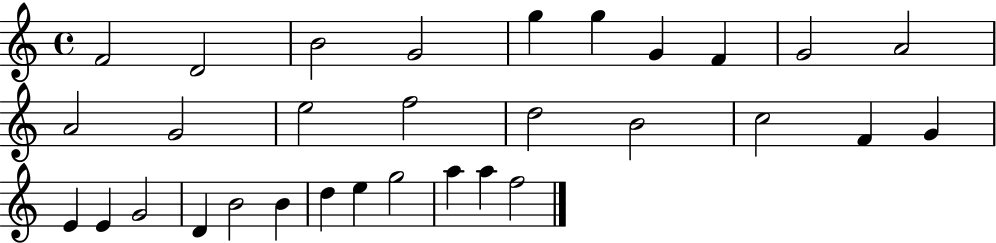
F4/h D4/h B4/h G4/h G5/q G5/q G4/q F4/q G4/h A4/h A4/h G4/h E5/h F5/h D5/h B4/h C5/h F4/q G4/q E4/q E4/q G4/h D4/q B4/h B4/q D5/q E5/q G5/h A5/q A5/q F5/h